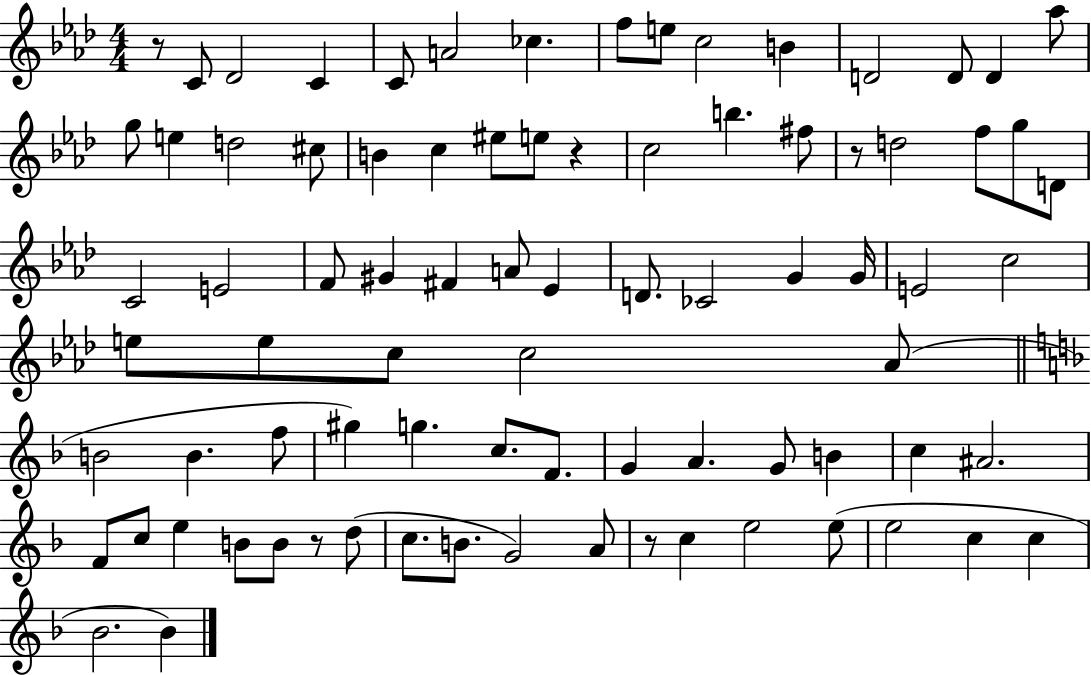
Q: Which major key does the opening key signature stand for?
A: Ab major